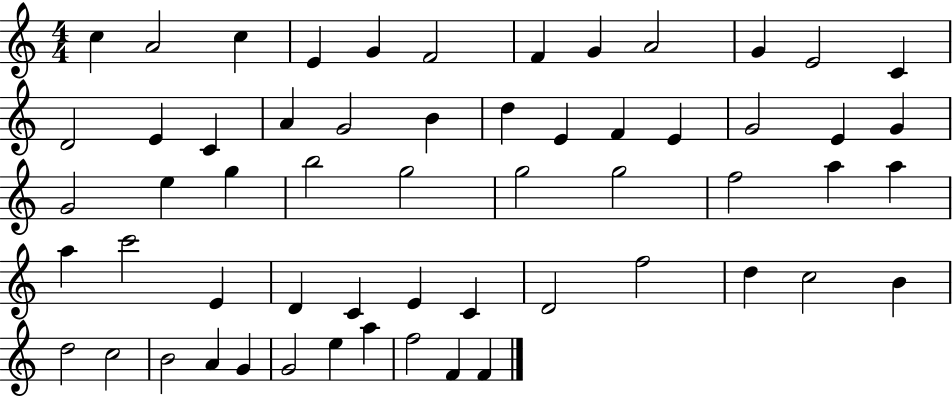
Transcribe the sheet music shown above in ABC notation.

X:1
T:
M:4/4
L:1/8
K:C
c2 A4 c2 | E2 G2 F4 | F2 G2 A4 | G2 E4 C2 |
D4 E2 C2 | A2 G4 B2 | d2 E2 F2 E2 | G4 E2 G2 |
G4 e2 g2 | b4 g4 | g4 g4 | f4 a2 a2 |
a2 c'4 E2 | D2 C2 E2 C2 | D4 f4 | d2 c4 B2 |
d4 c4 | B4 A2 G2 | G4 e2 a2 | f4 F2 F2 |]